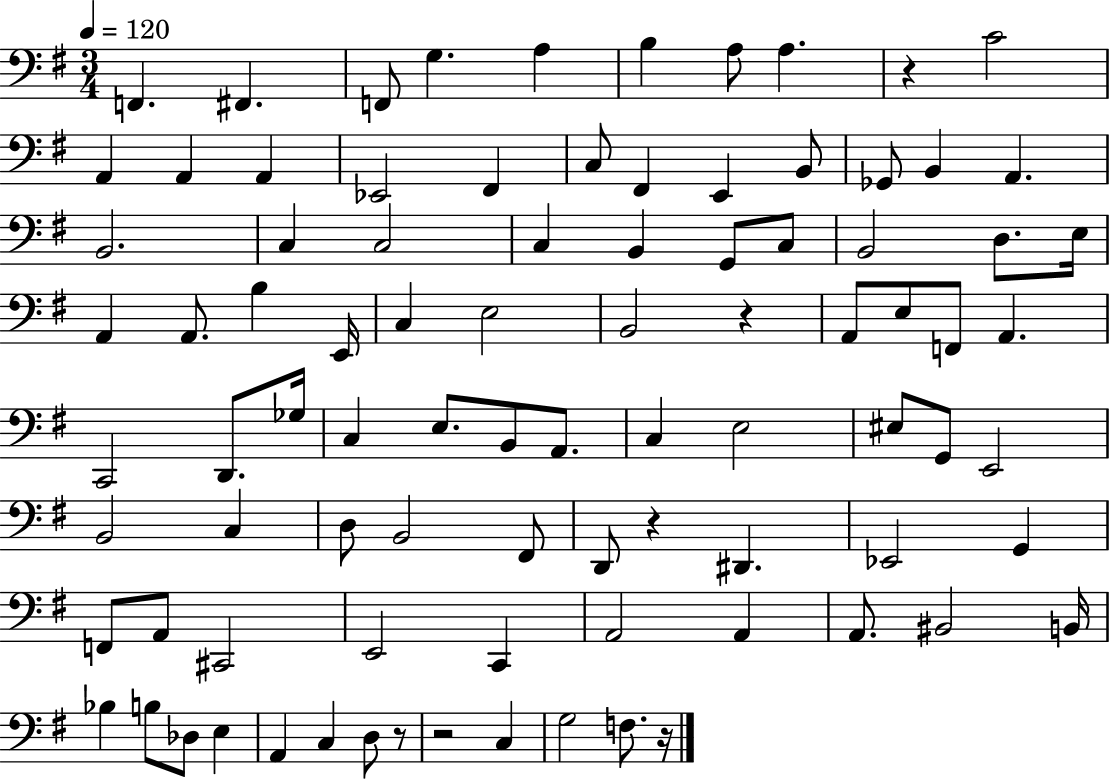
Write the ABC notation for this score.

X:1
T:
M:3/4
L:1/8
Q:1/4=120
K:G clef=bass
=F,,3 ^F,,3 | =F,, G,3 A,2 | B,2 A, A,3 | z2 C4 |
A,,2 A,,2 A,,2 | _E,,4 F,,2 | C, F,,2 E,,2 B,, | _G,, B,,2 A,,3 |
B,,6 | C,2 C,4 | C,2 B,,2 G,, C, | B,,4 D,3/2 E,/2 |
A,,2 A,,3/2 B,2 E,,/2 | C,2 E,4 | B,,4 z2 | A,, E, =F,, A,,3 |
C,,4 D,,3/2 _G,/2 | C,2 E,3/2 B,, A,,3/2 | C,2 E,4 | ^E, G,, =E,,4 |
B,,4 C,2 | D, B,,4 F,, | D,, z2 ^D,,3 | _E,,4 G,,2 |
=F,, A,, ^C,,4 | E,,4 C,,2 | A,,4 A,,2 | A,,3/2 ^B,,4 =B,,/2 |
_B,2 =B, _D, E,2 | A,,2 C,2 D, z | z4 C,2 | G,4 =F,3/2 z/2 |]